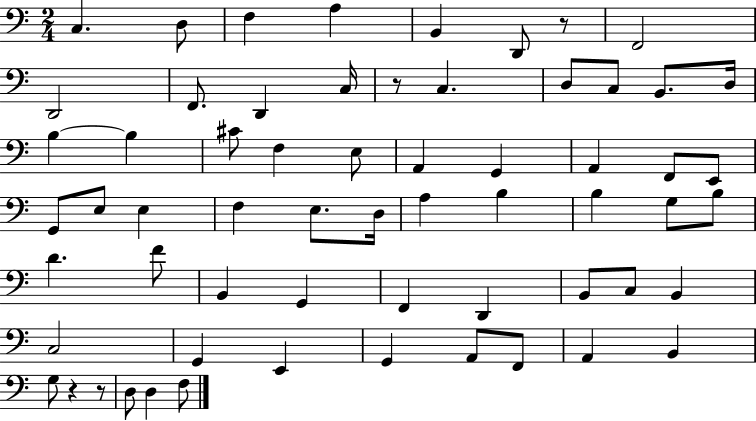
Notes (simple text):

C3/q. D3/e F3/q A3/q B2/q D2/e R/e F2/h D2/h F2/e. D2/q C3/s R/e C3/q. D3/e C3/e B2/e. D3/s B3/q B3/q C#4/e F3/q E3/e A2/q G2/q A2/q F2/e E2/e G2/e E3/e E3/q F3/q E3/e. D3/s A3/q B3/q B3/q G3/e B3/e D4/q. F4/e B2/q G2/q F2/q D2/q B2/e C3/e B2/q C3/h G2/q E2/q G2/q A2/e F2/e A2/q B2/q G3/e R/q R/e D3/e D3/q F3/e